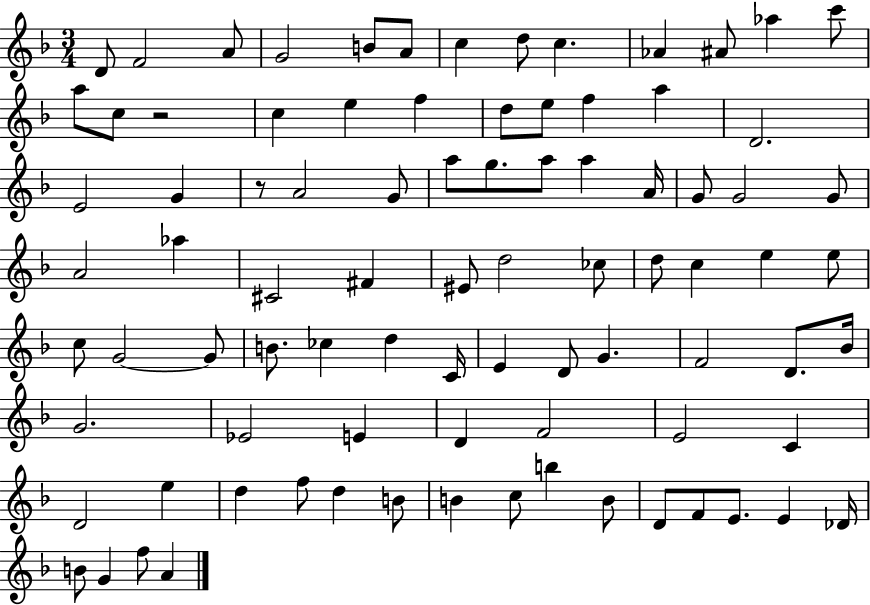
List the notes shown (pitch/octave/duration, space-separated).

D4/e F4/h A4/e G4/h B4/e A4/e C5/q D5/e C5/q. Ab4/q A#4/e Ab5/q C6/e A5/e C5/e R/h C5/q E5/q F5/q D5/e E5/e F5/q A5/q D4/h. E4/h G4/q R/e A4/h G4/e A5/e G5/e. A5/e A5/q A4/s G4/e G4/h G4/e A4/h Ab5/q C#4/h F#4/q E#4/e D5/h Cb5/e D5/e C5/q E5/q E5/e C5/e G4/h G4/e B4/e. Cb5/q D5/q C4/s E4/q D4/e G4/q. F4/h D4/e. Bb4/s G4/h. Eb4/h E4/q D4/q F4/h E4/h C4/q D4/h E5/q D5/q F5/e D5/q B4/e B4/q C5/e B5/q B4/e D4/e F4/e E4/e. E4/q Db4/s B4/e G4/q F5/e A4/q